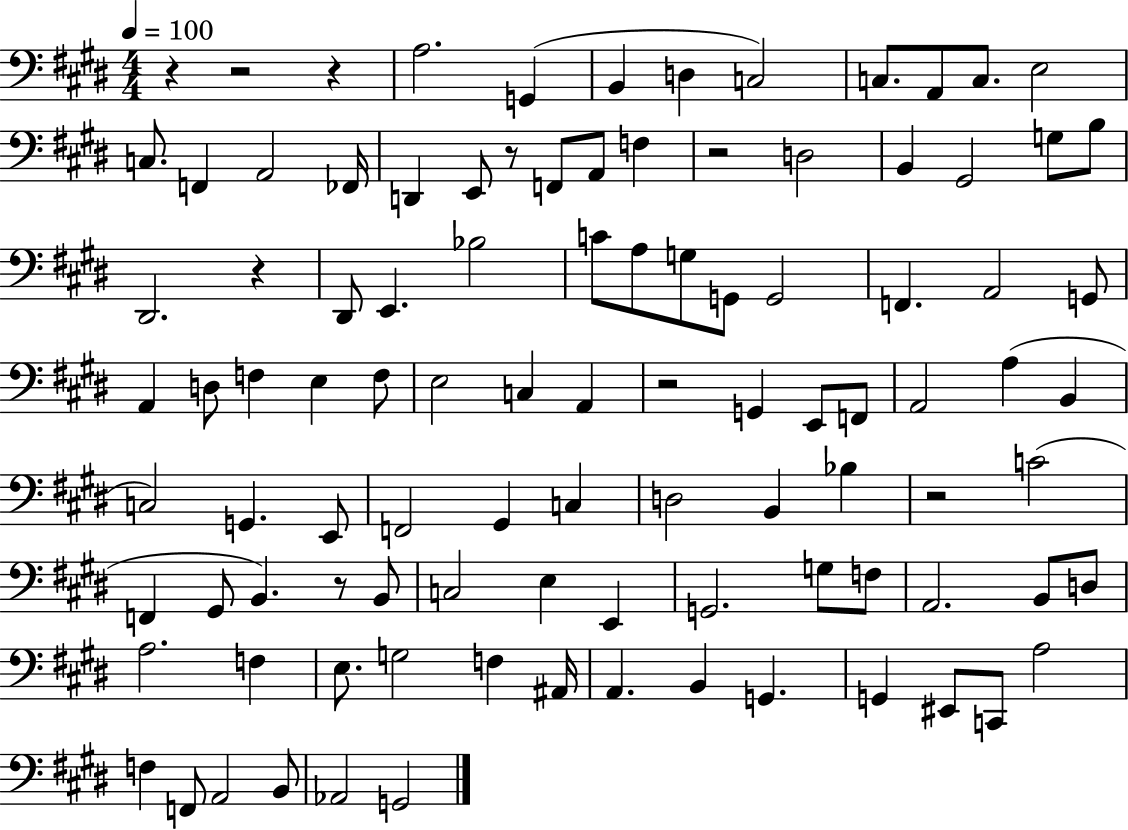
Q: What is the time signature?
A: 4/4